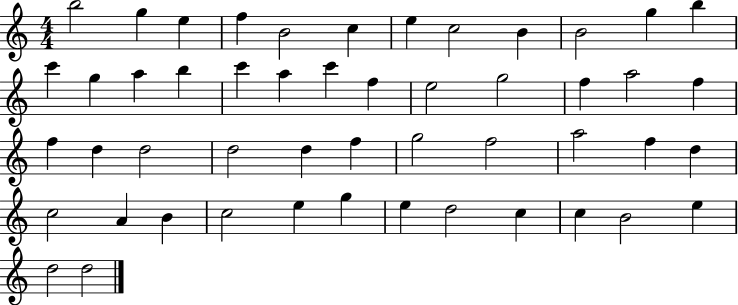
{
  \clef treble
  \numericTimeSignature
  \time 4/4
  \key c \major
  b''2 g''4 e''4 | f''4 b'2 c''4 | e''4 c''2 b'4 | b'2 g''4 b''4 | \break c'''4 g''4 a''4 b''4 | c'''4 a''4 c'''4 f''4 | e''2 g''2 | f''4 a''2 f''4 | \break f''4 d''4 d''2 | d''2 d''4 f''4 | g''2 f''2 | a''2 f''4 d''4 | \break c''2 a'4 b'4 | c''2 e''4 g''4 | e''4 d''2 c''4 | c''4 b'2 e''4 | \break d''2 d''2 | \bar "|."
}